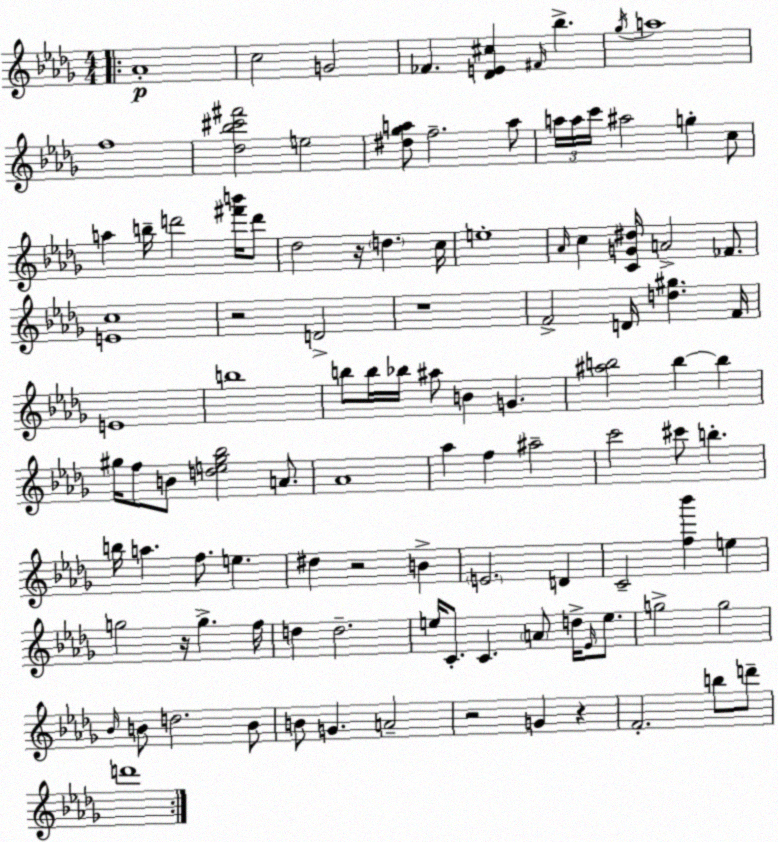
X:1
T:
M:4/4
L:1/8
K:Bbm
|: !p!.A8 | c4 =G4 | _F3 [D=E^c]2 {^F/2} !accent!b3 | {/g/2} =a8 |
f8 | [db^c'^f']4 =e4 | [^dg=a] !tenuto!f6 =a | (3=a/2 =a/2 c'/2 ^a4 .=g2 c |
=a2 !tenuto!=b/2 =d'4 [^f'=b']/2 =d' | d4 z/2 =d3 c/2 | .=e8 | {A/2} c2 [C=G^d]/2 !accent!=A4 _F3/2 |
[=Ec]8 | z4 !accent!=D4 | z8 | !accent!F4 =D/2 [=d^g]3 F/2 |
=E8 | =b8 | =b =b/2 _b/2 ^a =B2 =G3 | [^a=b]4 =b2- =b2 |
^g/2 f =B [=d=e^g_b]4 =A3/2 | A8 | a2 f2 !tenuto!^a4 | c'4 ^c' .=b3 |
=b/2 =a3 f3/2 =e3 | ^d2 z4 !accent!=B2 | =E6 =D2 | !tenuto!C4 [fb']2 =e2 |
=g4 z/2 !accent!=g3 f/2 | =d2 !tenuto!=d6 | =e/2 .C3/2 C3 =A !accent!=d/2 {_E/2} =e3/2 | !accent!=g4 =g4 |
{B/2} =B =d6 =B | =B =G3 !tenuto!=A4 | z4 =G2 z2 | .F6 =b !tenuto!=d' |
=d'8 :|